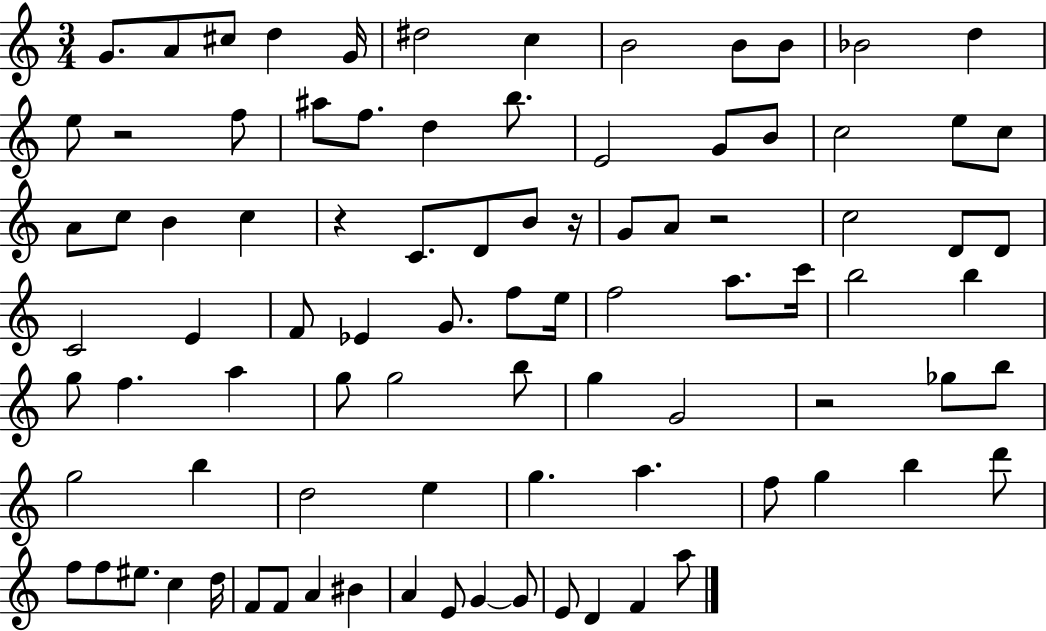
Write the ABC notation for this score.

X:1
T:
M:3/4
L:1/8
K:C
G3/2 A ^c d2 G/2 | ^d4 c2 | B4 B B | _B4 d2 |
e z4 f | ^a f3/2 d2 b3/2 | E4 G B | c4 e c |
A c B2 c2 | z2 C3/2 D B z/2 | G A z4 | c4 D D |
C4 E2 | F _E2 G3/2 f =e/2 | f4 a3/2 c'/2 | b4 b2 |
g f3 a2 | g g4 b | g2 G4 | z4 _g b |
g4 b2 | d4 e2 | g3 a3 | f g2 b2 d' |
f f ^e3/2 c2 d/2 | F F A2 ^B2 | A2 E G2- G | E D2 F2 a |]